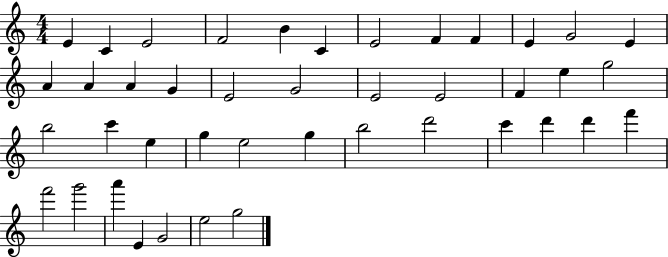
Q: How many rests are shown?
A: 0